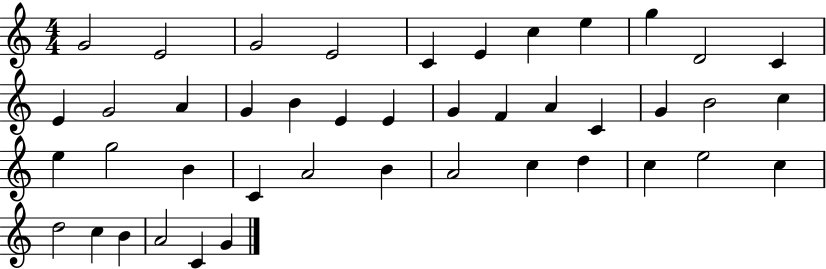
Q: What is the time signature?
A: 4/4